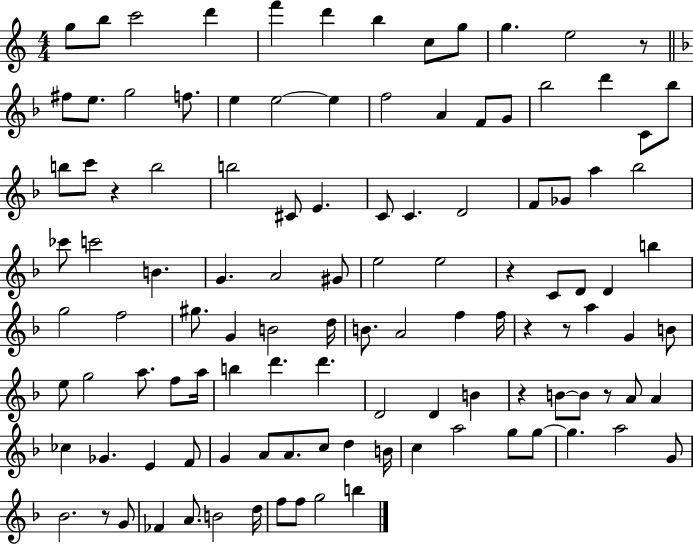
{
  \clef treble
  \numericTimeSignature
  \time 4/4
  \key c \major
  g''8 b''8 c'''2 d'''4 | f'''4 d'''4 b''4 c''8 g''8 | g''4. e''2 r8 | \bar "||" \break \key f \major fis''8 e''8. g''2 f''8. | e''4 e''2~ e''4 | f''2 a'4 f'8 g'8 | bes''2 d'''4 c'8 bes''8 | \break b''8 c'''8 r4 b''2 | b''2 cis'8 e'4. | c'8 c'4. d'2 | f'8 ges'8 a''4 bes''2 | \break ces'''8 c'''2 b'4. | g'4. a'2 gis'8 | e''2 e''2 | r4 c'8 d'8 d'4 b''4 | \break g''2 f''2 | gis''8. g'4 b'2 d''16 | b'8. a'2 f''4 f''16 | r4 r8 a''4 g'4 b'8 | \break e''8 g''2 a''8. f''8 a''16 | b''4 d'''4. d'''4. | d'2 d'4 b'4 | r4 b'8~ b'8 r8 a'8 a'4 | \break ces''4 ges'4. e'4 f'8 | g'4 a'8 a'8. c''8 d''4 b'16 | c''4 a''2 g''8 g''8~ | g''4. a''2 g'8 | \break bes'2. r8 g'8 | fes'4 a'8. b'2 d''16 | f''8 f''8 g''2 b''4 | \bar "|."
}